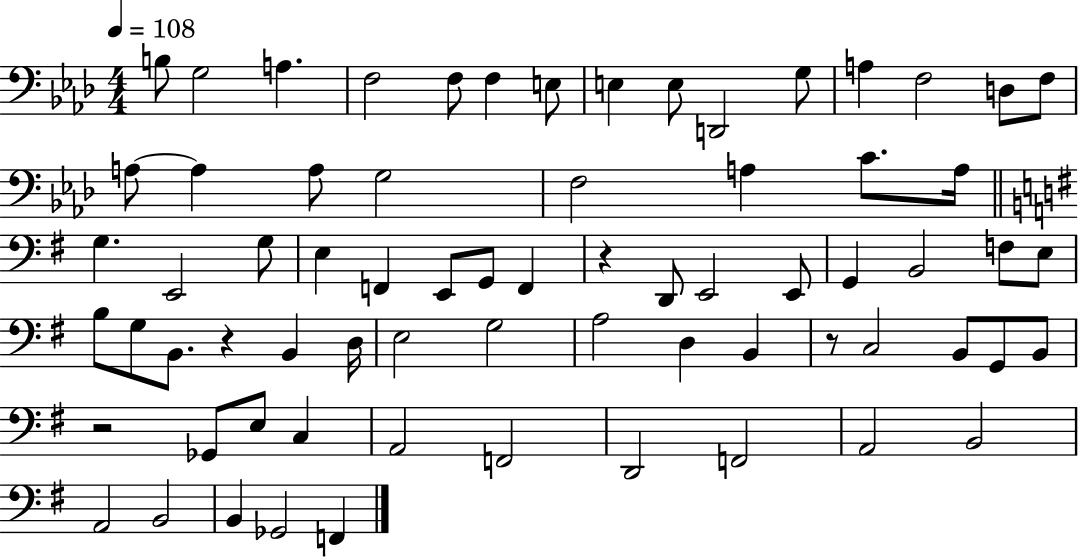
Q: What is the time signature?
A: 4/4